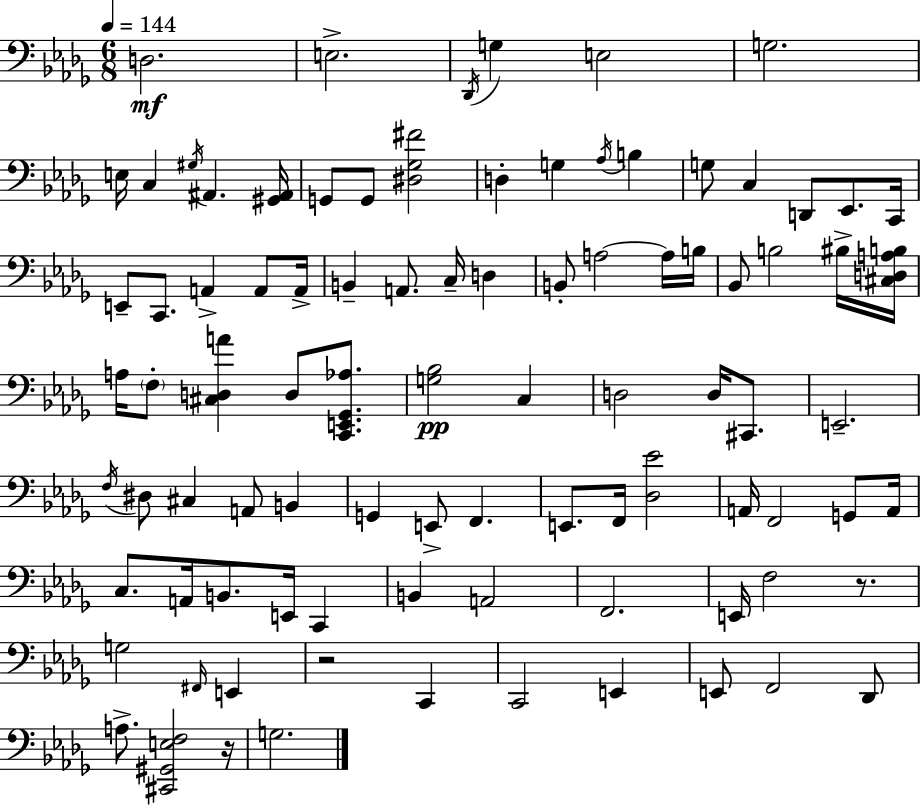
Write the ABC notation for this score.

X:1
T:
M:6/8
L:1/8
Q:1/4=144
K:Bbm clef=bass
!mf!=D,6 | !accent!=E,6 | {/D,,/2} =G,2 =E,4 | =G,6 |
=E,/2 C,2 {/^G,/2} ^A,,3 [^G,,^A,,]/2 | =G,, =G,, [^D,_G,^F]4 | .=D,2 =G,2 {/A,/2} =B,2 | =G, C,2 =D,, E,,3/2 C,,/2 |
!tenuto!=E,, C,,3/2 !accent!=A,,2 =A,, !accent!=A,,/2 | !tenuto!=B,,2 =A,,3/2 !tenuto!C,/2 =D,2 | .=B,, =A,4- =A,/2 =B,/2 | B,, =B,4 !accent!^B,/2 [^C,=D,=A,=B,]/2 |
=A,/2 .F, [^C,=D,=A]2 =D, [=C,,=E,,G,,_A,]3/2 | !pp![=G,B,]4 C,2 | =D,4 =D,/2 ^C,,3/2 | !tenuto!=E,,6 |
{/F,/2} ^D, ^C,2 =A,, =B,,2 | =G,,2 !accent!=E,, F,,3 | =E,,3/2 F,,/2 [D,_E]4 | =A,,/2 F,,4 =G,, =A,,/2 |
C,3/2 =A,,/2 =B,,3/2 =E,,/2 C,,2 | =B,,2 =A,,4 | F,,6 | =E,,/2 F,4 z3/2 |
=G,4 {^F,,/2} =E,,2 | z4 C,,2 | C,,4 =E,,2 | =E,, F,,4 D,, |
!accent!=A,3/2 [^C,,^G,,=E,F,]4 z/2 | =G,6 |]